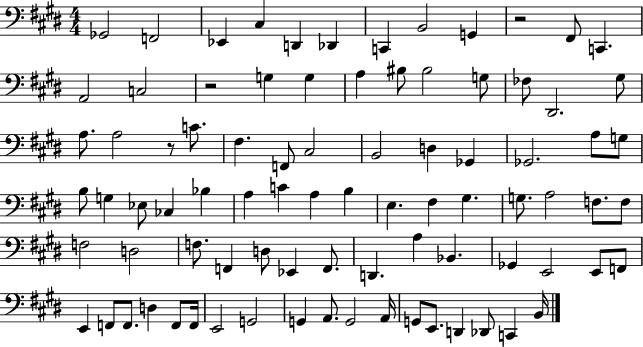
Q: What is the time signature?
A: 4/4